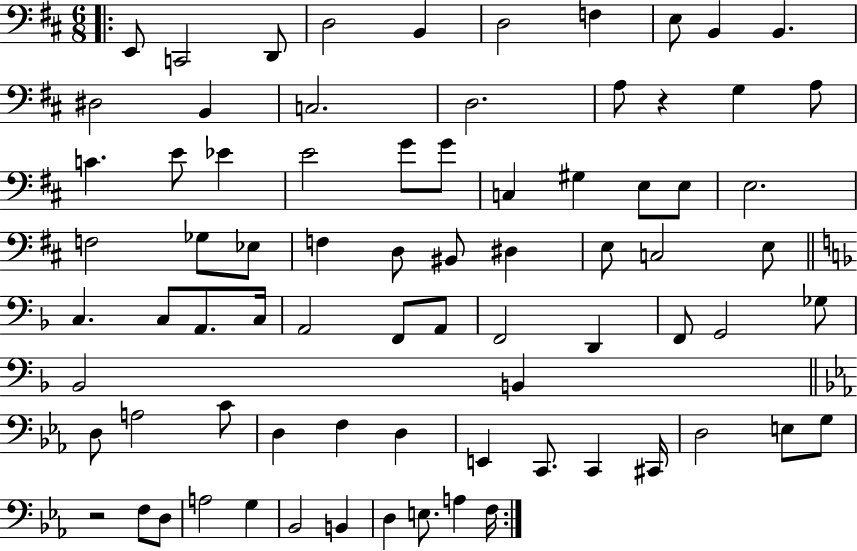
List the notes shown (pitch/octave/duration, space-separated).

E2/e C2/h D2/e D3/h B2/q D3/h F3/q E3/e B2/q B2/q. D#3/h B2/q C3/h. D3/h. A3/e R/q G3/q A3/e C4/q. E4/e Eb4/q E4/h G4/e G4/e C3/q G#3/q E3/e E3/e E3/h. F3/h Gb3/e Eb3/e F3/q D3/e B#2/e D#3/q E3/e C3/h E3/e C3/q. C3/e A2/e. C3/s A2/h F2/e A2/e F2/h D2/q F2/e G2/h Gb3/e Bb2/h B2/q D3/e A3/h C4/e D3/q F3/q D3/q E2/q C2/e. C2/q C#2/s D3/h E3/e G3/e R/h F3/e D3/e A3/h G3/q Bb2/h B2/q D3/q E3/e. A3/q F3/s